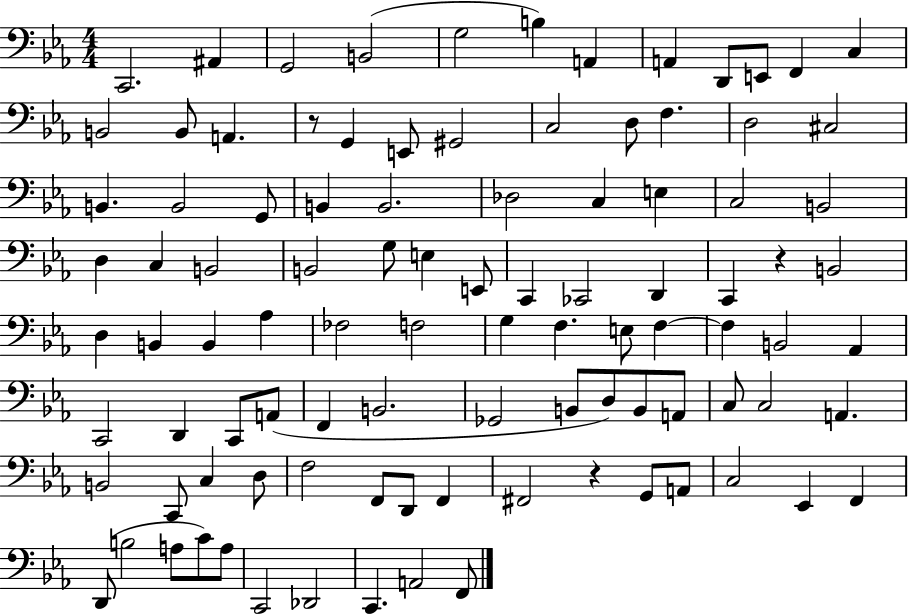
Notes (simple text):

C2/h. A#2/q G2/h B2/h G3/h B3/q A2/q A2/q D2/e E2/e F2/q C3/q B2/h B2/e A2/q. R/e G2/q E2/e G#2/h C3/h D3/e F3/q. D3/h C#3/h B2/q. B2/h G2/e B2/q B2/h. Db3/h C3/q E3/q C3/h B2/h D3/q C3/q B2/h B2/h G3/e E3/q E2/e C2/q Cb2/h D2/q C2/q R/q B2/h D3/q B2/q B2/q Ab3/q Fb3/h F3/h G3/q F3/q. E3/e F3/q F3/q B2/h Ab2/q C2/h D2/q C2/e A2/e F2/q B2/h. Gb2/h B2/e D3/e B2/e A2/e C3/e C3/h A2/q. B2/h C2/e C3/q D3/e F3/h F2/e D2/e F2/q F#2/h R/q G2/e A2/e C3/h Eb2/q F2/q D2/e B3/h A3/e C4/e A3/e C2/h Db2/h C2/q. A2/h F2/e